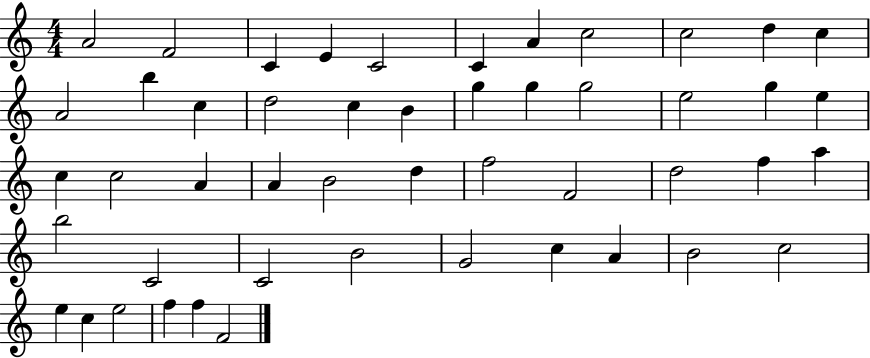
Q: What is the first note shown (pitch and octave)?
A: A4